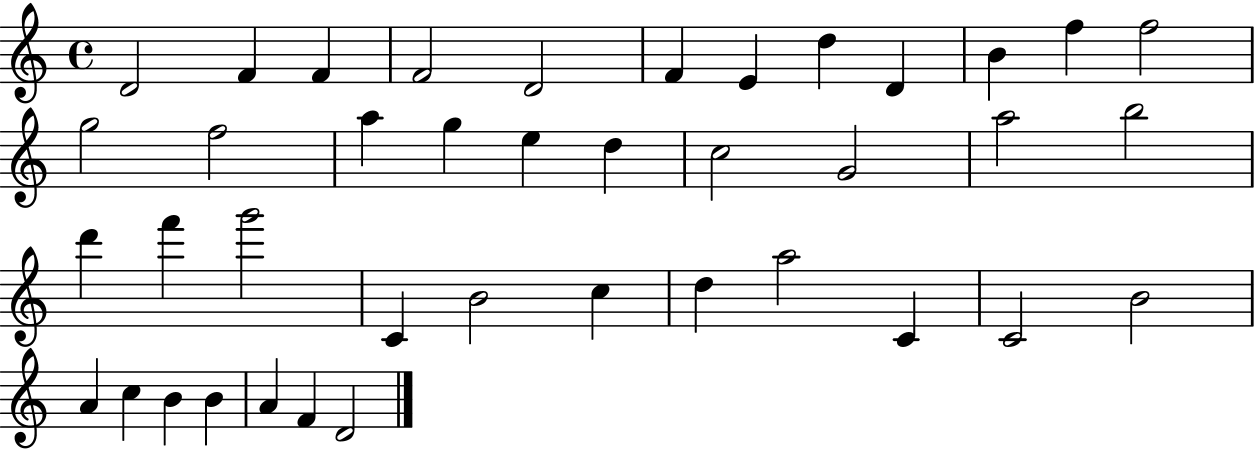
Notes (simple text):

D4/h F4/q F4/q F4/h D4/h F4/q E4/q D5/q D4/q B4/q F5/q F5/h G5/h F5/h A5/q G5/q E5/q D5/q C5/h G4/h A5/h B5/h D6/q F6/q G6/h C4/q B4/h C5/q D5/q A5/h C4/q C4/h B4/h A4/q C5/q B4/q B4/q A4/q F4/q D4/h